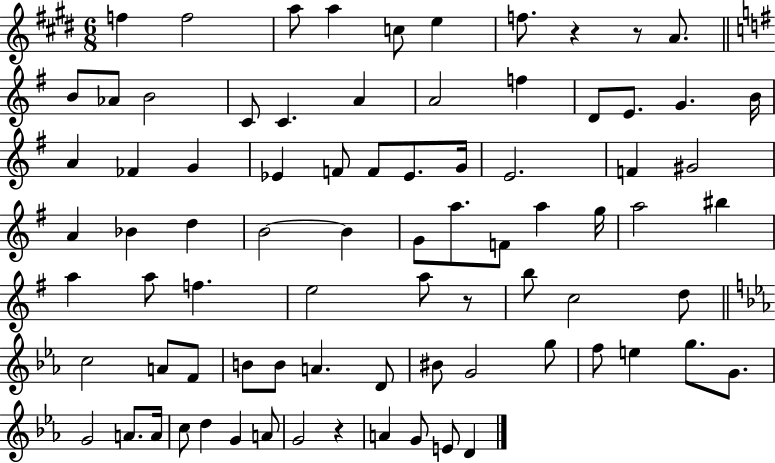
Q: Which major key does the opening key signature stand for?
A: E major